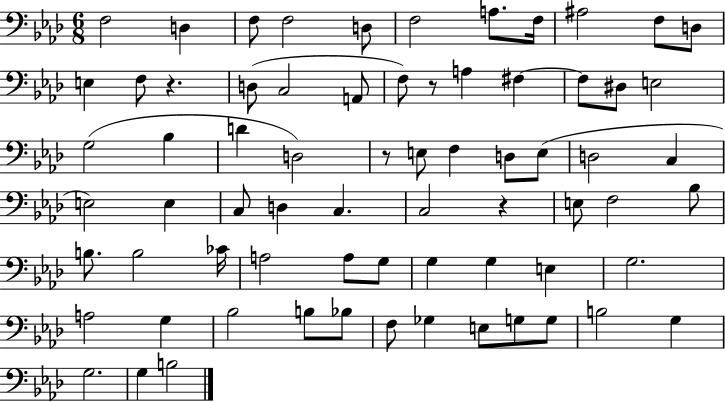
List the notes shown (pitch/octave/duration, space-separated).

F3/h D3/q F3/e F3/h D3/e F3/h A3/e. F3/s A#3/h F3/e D3/e E3/q F3/e R/q. D3/e C3/h A2/e F3/e R/e A3/q F#3/q F#3/e D#3/e E3/h G3/h Bb3/q D4/q D3/h R/e E3/e F3/q D3/e E3/e D3/h C3/q E3/h E3/q C3/e D3/q C3/q. C3/h R/q E3/e F3/h Bb3/e B3/e. B3/h Cb4/s A3/h A3/e G3/e G3/q G3/q E3/q G3/h. A3/h G3/q Bb3/h B3/e Bb3/e F3/e Gb3/q E3/e G3/e G3/e B3/h G3/q G3/h. G3/q B3/h